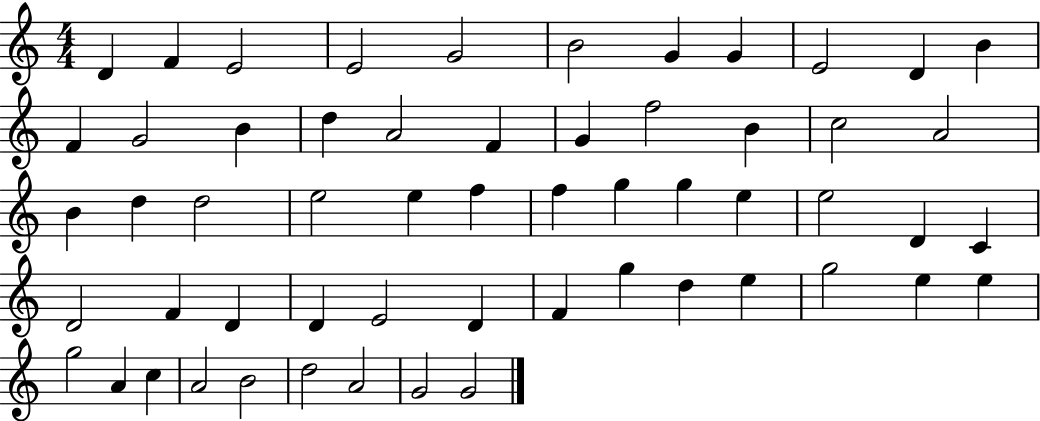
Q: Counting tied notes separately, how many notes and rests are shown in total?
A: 57